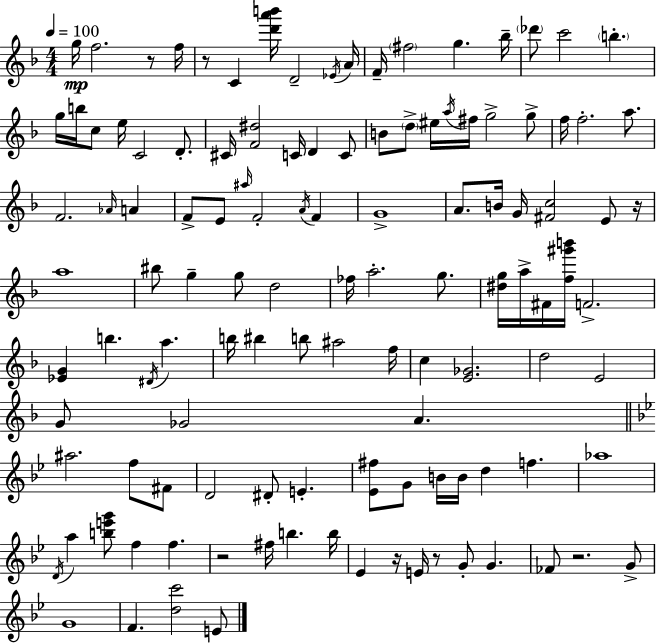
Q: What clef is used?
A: treble